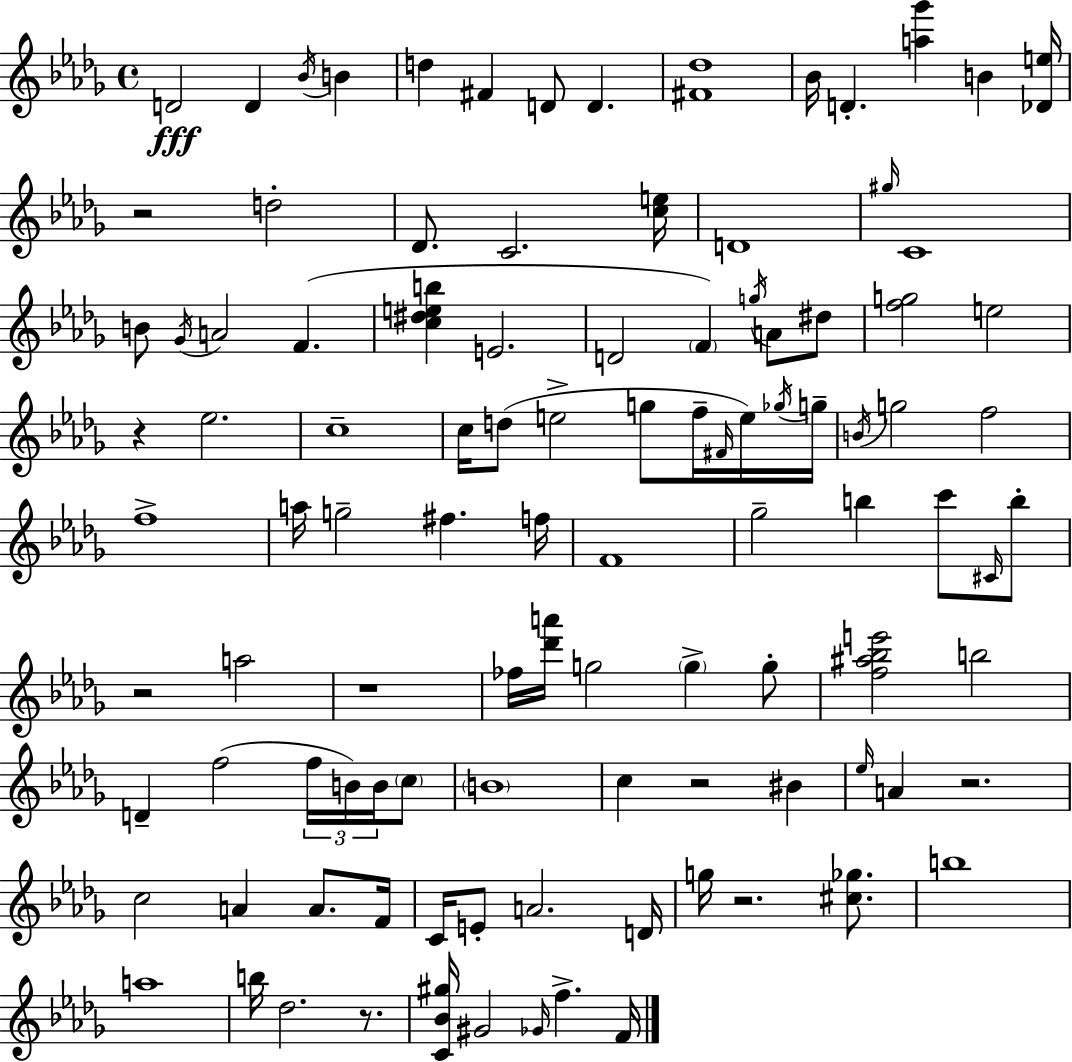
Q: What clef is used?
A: treble